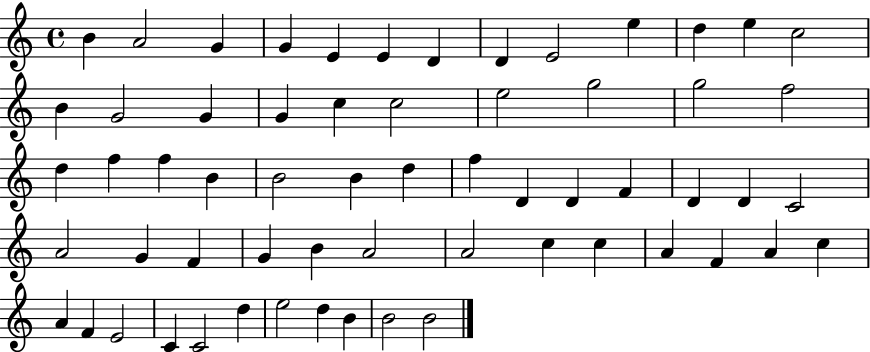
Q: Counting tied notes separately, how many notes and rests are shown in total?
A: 61